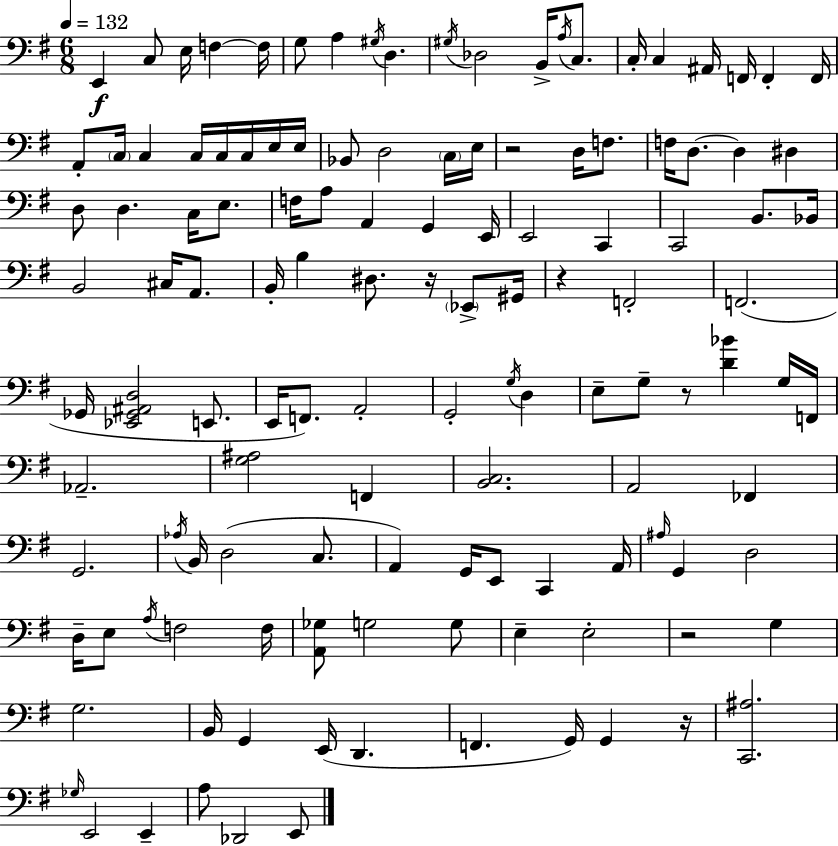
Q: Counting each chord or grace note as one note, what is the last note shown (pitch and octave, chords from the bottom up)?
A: E2